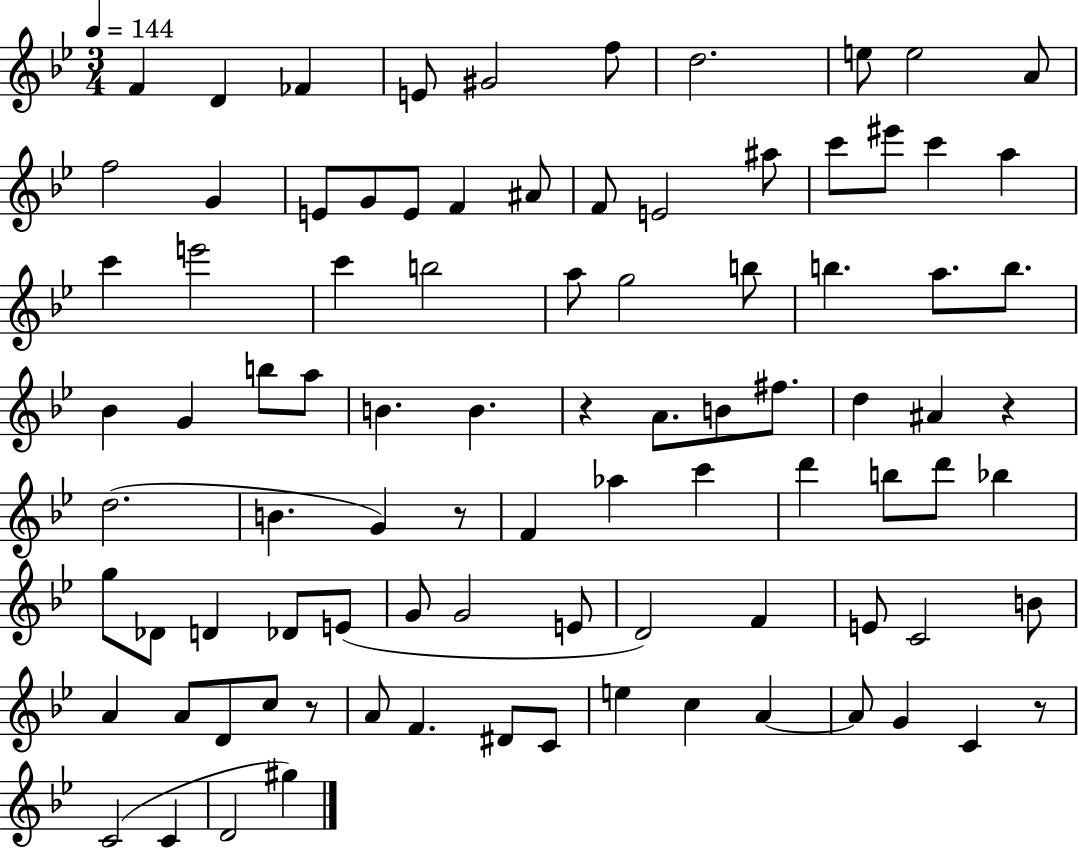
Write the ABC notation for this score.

X:1
T:
M:3/4
L:1/8
Q:1/4=144
K:Bb
F2 D2 _F2 | =E ^G4 f | d6 | =e =e4 A |
f4 G2 | =E G =E F2 ^A | F =E4 ^a | c' ^e' c'2 a2 |
c'2 =e'4 | c'2 =b4 | a g4 =b | =b3 a3/2 =b3/2 |
B2 G2 =b a | =B3 =B3 | z2 A3/2 =B ^f3/2 | d2 ^A2 z2 |
(d6 | =B3 G2) z | F2 _a2 c'2 | d'2 =b d' _b2 |
g _D =D2 _D (=E | G G4 =E | D4) F2 | =E C4 =B |
A2 A D c z | A F3 ^D C | =e2 c2 A2- | A G2 C2 z |
(C4 C2 | D4 ^g2) |]